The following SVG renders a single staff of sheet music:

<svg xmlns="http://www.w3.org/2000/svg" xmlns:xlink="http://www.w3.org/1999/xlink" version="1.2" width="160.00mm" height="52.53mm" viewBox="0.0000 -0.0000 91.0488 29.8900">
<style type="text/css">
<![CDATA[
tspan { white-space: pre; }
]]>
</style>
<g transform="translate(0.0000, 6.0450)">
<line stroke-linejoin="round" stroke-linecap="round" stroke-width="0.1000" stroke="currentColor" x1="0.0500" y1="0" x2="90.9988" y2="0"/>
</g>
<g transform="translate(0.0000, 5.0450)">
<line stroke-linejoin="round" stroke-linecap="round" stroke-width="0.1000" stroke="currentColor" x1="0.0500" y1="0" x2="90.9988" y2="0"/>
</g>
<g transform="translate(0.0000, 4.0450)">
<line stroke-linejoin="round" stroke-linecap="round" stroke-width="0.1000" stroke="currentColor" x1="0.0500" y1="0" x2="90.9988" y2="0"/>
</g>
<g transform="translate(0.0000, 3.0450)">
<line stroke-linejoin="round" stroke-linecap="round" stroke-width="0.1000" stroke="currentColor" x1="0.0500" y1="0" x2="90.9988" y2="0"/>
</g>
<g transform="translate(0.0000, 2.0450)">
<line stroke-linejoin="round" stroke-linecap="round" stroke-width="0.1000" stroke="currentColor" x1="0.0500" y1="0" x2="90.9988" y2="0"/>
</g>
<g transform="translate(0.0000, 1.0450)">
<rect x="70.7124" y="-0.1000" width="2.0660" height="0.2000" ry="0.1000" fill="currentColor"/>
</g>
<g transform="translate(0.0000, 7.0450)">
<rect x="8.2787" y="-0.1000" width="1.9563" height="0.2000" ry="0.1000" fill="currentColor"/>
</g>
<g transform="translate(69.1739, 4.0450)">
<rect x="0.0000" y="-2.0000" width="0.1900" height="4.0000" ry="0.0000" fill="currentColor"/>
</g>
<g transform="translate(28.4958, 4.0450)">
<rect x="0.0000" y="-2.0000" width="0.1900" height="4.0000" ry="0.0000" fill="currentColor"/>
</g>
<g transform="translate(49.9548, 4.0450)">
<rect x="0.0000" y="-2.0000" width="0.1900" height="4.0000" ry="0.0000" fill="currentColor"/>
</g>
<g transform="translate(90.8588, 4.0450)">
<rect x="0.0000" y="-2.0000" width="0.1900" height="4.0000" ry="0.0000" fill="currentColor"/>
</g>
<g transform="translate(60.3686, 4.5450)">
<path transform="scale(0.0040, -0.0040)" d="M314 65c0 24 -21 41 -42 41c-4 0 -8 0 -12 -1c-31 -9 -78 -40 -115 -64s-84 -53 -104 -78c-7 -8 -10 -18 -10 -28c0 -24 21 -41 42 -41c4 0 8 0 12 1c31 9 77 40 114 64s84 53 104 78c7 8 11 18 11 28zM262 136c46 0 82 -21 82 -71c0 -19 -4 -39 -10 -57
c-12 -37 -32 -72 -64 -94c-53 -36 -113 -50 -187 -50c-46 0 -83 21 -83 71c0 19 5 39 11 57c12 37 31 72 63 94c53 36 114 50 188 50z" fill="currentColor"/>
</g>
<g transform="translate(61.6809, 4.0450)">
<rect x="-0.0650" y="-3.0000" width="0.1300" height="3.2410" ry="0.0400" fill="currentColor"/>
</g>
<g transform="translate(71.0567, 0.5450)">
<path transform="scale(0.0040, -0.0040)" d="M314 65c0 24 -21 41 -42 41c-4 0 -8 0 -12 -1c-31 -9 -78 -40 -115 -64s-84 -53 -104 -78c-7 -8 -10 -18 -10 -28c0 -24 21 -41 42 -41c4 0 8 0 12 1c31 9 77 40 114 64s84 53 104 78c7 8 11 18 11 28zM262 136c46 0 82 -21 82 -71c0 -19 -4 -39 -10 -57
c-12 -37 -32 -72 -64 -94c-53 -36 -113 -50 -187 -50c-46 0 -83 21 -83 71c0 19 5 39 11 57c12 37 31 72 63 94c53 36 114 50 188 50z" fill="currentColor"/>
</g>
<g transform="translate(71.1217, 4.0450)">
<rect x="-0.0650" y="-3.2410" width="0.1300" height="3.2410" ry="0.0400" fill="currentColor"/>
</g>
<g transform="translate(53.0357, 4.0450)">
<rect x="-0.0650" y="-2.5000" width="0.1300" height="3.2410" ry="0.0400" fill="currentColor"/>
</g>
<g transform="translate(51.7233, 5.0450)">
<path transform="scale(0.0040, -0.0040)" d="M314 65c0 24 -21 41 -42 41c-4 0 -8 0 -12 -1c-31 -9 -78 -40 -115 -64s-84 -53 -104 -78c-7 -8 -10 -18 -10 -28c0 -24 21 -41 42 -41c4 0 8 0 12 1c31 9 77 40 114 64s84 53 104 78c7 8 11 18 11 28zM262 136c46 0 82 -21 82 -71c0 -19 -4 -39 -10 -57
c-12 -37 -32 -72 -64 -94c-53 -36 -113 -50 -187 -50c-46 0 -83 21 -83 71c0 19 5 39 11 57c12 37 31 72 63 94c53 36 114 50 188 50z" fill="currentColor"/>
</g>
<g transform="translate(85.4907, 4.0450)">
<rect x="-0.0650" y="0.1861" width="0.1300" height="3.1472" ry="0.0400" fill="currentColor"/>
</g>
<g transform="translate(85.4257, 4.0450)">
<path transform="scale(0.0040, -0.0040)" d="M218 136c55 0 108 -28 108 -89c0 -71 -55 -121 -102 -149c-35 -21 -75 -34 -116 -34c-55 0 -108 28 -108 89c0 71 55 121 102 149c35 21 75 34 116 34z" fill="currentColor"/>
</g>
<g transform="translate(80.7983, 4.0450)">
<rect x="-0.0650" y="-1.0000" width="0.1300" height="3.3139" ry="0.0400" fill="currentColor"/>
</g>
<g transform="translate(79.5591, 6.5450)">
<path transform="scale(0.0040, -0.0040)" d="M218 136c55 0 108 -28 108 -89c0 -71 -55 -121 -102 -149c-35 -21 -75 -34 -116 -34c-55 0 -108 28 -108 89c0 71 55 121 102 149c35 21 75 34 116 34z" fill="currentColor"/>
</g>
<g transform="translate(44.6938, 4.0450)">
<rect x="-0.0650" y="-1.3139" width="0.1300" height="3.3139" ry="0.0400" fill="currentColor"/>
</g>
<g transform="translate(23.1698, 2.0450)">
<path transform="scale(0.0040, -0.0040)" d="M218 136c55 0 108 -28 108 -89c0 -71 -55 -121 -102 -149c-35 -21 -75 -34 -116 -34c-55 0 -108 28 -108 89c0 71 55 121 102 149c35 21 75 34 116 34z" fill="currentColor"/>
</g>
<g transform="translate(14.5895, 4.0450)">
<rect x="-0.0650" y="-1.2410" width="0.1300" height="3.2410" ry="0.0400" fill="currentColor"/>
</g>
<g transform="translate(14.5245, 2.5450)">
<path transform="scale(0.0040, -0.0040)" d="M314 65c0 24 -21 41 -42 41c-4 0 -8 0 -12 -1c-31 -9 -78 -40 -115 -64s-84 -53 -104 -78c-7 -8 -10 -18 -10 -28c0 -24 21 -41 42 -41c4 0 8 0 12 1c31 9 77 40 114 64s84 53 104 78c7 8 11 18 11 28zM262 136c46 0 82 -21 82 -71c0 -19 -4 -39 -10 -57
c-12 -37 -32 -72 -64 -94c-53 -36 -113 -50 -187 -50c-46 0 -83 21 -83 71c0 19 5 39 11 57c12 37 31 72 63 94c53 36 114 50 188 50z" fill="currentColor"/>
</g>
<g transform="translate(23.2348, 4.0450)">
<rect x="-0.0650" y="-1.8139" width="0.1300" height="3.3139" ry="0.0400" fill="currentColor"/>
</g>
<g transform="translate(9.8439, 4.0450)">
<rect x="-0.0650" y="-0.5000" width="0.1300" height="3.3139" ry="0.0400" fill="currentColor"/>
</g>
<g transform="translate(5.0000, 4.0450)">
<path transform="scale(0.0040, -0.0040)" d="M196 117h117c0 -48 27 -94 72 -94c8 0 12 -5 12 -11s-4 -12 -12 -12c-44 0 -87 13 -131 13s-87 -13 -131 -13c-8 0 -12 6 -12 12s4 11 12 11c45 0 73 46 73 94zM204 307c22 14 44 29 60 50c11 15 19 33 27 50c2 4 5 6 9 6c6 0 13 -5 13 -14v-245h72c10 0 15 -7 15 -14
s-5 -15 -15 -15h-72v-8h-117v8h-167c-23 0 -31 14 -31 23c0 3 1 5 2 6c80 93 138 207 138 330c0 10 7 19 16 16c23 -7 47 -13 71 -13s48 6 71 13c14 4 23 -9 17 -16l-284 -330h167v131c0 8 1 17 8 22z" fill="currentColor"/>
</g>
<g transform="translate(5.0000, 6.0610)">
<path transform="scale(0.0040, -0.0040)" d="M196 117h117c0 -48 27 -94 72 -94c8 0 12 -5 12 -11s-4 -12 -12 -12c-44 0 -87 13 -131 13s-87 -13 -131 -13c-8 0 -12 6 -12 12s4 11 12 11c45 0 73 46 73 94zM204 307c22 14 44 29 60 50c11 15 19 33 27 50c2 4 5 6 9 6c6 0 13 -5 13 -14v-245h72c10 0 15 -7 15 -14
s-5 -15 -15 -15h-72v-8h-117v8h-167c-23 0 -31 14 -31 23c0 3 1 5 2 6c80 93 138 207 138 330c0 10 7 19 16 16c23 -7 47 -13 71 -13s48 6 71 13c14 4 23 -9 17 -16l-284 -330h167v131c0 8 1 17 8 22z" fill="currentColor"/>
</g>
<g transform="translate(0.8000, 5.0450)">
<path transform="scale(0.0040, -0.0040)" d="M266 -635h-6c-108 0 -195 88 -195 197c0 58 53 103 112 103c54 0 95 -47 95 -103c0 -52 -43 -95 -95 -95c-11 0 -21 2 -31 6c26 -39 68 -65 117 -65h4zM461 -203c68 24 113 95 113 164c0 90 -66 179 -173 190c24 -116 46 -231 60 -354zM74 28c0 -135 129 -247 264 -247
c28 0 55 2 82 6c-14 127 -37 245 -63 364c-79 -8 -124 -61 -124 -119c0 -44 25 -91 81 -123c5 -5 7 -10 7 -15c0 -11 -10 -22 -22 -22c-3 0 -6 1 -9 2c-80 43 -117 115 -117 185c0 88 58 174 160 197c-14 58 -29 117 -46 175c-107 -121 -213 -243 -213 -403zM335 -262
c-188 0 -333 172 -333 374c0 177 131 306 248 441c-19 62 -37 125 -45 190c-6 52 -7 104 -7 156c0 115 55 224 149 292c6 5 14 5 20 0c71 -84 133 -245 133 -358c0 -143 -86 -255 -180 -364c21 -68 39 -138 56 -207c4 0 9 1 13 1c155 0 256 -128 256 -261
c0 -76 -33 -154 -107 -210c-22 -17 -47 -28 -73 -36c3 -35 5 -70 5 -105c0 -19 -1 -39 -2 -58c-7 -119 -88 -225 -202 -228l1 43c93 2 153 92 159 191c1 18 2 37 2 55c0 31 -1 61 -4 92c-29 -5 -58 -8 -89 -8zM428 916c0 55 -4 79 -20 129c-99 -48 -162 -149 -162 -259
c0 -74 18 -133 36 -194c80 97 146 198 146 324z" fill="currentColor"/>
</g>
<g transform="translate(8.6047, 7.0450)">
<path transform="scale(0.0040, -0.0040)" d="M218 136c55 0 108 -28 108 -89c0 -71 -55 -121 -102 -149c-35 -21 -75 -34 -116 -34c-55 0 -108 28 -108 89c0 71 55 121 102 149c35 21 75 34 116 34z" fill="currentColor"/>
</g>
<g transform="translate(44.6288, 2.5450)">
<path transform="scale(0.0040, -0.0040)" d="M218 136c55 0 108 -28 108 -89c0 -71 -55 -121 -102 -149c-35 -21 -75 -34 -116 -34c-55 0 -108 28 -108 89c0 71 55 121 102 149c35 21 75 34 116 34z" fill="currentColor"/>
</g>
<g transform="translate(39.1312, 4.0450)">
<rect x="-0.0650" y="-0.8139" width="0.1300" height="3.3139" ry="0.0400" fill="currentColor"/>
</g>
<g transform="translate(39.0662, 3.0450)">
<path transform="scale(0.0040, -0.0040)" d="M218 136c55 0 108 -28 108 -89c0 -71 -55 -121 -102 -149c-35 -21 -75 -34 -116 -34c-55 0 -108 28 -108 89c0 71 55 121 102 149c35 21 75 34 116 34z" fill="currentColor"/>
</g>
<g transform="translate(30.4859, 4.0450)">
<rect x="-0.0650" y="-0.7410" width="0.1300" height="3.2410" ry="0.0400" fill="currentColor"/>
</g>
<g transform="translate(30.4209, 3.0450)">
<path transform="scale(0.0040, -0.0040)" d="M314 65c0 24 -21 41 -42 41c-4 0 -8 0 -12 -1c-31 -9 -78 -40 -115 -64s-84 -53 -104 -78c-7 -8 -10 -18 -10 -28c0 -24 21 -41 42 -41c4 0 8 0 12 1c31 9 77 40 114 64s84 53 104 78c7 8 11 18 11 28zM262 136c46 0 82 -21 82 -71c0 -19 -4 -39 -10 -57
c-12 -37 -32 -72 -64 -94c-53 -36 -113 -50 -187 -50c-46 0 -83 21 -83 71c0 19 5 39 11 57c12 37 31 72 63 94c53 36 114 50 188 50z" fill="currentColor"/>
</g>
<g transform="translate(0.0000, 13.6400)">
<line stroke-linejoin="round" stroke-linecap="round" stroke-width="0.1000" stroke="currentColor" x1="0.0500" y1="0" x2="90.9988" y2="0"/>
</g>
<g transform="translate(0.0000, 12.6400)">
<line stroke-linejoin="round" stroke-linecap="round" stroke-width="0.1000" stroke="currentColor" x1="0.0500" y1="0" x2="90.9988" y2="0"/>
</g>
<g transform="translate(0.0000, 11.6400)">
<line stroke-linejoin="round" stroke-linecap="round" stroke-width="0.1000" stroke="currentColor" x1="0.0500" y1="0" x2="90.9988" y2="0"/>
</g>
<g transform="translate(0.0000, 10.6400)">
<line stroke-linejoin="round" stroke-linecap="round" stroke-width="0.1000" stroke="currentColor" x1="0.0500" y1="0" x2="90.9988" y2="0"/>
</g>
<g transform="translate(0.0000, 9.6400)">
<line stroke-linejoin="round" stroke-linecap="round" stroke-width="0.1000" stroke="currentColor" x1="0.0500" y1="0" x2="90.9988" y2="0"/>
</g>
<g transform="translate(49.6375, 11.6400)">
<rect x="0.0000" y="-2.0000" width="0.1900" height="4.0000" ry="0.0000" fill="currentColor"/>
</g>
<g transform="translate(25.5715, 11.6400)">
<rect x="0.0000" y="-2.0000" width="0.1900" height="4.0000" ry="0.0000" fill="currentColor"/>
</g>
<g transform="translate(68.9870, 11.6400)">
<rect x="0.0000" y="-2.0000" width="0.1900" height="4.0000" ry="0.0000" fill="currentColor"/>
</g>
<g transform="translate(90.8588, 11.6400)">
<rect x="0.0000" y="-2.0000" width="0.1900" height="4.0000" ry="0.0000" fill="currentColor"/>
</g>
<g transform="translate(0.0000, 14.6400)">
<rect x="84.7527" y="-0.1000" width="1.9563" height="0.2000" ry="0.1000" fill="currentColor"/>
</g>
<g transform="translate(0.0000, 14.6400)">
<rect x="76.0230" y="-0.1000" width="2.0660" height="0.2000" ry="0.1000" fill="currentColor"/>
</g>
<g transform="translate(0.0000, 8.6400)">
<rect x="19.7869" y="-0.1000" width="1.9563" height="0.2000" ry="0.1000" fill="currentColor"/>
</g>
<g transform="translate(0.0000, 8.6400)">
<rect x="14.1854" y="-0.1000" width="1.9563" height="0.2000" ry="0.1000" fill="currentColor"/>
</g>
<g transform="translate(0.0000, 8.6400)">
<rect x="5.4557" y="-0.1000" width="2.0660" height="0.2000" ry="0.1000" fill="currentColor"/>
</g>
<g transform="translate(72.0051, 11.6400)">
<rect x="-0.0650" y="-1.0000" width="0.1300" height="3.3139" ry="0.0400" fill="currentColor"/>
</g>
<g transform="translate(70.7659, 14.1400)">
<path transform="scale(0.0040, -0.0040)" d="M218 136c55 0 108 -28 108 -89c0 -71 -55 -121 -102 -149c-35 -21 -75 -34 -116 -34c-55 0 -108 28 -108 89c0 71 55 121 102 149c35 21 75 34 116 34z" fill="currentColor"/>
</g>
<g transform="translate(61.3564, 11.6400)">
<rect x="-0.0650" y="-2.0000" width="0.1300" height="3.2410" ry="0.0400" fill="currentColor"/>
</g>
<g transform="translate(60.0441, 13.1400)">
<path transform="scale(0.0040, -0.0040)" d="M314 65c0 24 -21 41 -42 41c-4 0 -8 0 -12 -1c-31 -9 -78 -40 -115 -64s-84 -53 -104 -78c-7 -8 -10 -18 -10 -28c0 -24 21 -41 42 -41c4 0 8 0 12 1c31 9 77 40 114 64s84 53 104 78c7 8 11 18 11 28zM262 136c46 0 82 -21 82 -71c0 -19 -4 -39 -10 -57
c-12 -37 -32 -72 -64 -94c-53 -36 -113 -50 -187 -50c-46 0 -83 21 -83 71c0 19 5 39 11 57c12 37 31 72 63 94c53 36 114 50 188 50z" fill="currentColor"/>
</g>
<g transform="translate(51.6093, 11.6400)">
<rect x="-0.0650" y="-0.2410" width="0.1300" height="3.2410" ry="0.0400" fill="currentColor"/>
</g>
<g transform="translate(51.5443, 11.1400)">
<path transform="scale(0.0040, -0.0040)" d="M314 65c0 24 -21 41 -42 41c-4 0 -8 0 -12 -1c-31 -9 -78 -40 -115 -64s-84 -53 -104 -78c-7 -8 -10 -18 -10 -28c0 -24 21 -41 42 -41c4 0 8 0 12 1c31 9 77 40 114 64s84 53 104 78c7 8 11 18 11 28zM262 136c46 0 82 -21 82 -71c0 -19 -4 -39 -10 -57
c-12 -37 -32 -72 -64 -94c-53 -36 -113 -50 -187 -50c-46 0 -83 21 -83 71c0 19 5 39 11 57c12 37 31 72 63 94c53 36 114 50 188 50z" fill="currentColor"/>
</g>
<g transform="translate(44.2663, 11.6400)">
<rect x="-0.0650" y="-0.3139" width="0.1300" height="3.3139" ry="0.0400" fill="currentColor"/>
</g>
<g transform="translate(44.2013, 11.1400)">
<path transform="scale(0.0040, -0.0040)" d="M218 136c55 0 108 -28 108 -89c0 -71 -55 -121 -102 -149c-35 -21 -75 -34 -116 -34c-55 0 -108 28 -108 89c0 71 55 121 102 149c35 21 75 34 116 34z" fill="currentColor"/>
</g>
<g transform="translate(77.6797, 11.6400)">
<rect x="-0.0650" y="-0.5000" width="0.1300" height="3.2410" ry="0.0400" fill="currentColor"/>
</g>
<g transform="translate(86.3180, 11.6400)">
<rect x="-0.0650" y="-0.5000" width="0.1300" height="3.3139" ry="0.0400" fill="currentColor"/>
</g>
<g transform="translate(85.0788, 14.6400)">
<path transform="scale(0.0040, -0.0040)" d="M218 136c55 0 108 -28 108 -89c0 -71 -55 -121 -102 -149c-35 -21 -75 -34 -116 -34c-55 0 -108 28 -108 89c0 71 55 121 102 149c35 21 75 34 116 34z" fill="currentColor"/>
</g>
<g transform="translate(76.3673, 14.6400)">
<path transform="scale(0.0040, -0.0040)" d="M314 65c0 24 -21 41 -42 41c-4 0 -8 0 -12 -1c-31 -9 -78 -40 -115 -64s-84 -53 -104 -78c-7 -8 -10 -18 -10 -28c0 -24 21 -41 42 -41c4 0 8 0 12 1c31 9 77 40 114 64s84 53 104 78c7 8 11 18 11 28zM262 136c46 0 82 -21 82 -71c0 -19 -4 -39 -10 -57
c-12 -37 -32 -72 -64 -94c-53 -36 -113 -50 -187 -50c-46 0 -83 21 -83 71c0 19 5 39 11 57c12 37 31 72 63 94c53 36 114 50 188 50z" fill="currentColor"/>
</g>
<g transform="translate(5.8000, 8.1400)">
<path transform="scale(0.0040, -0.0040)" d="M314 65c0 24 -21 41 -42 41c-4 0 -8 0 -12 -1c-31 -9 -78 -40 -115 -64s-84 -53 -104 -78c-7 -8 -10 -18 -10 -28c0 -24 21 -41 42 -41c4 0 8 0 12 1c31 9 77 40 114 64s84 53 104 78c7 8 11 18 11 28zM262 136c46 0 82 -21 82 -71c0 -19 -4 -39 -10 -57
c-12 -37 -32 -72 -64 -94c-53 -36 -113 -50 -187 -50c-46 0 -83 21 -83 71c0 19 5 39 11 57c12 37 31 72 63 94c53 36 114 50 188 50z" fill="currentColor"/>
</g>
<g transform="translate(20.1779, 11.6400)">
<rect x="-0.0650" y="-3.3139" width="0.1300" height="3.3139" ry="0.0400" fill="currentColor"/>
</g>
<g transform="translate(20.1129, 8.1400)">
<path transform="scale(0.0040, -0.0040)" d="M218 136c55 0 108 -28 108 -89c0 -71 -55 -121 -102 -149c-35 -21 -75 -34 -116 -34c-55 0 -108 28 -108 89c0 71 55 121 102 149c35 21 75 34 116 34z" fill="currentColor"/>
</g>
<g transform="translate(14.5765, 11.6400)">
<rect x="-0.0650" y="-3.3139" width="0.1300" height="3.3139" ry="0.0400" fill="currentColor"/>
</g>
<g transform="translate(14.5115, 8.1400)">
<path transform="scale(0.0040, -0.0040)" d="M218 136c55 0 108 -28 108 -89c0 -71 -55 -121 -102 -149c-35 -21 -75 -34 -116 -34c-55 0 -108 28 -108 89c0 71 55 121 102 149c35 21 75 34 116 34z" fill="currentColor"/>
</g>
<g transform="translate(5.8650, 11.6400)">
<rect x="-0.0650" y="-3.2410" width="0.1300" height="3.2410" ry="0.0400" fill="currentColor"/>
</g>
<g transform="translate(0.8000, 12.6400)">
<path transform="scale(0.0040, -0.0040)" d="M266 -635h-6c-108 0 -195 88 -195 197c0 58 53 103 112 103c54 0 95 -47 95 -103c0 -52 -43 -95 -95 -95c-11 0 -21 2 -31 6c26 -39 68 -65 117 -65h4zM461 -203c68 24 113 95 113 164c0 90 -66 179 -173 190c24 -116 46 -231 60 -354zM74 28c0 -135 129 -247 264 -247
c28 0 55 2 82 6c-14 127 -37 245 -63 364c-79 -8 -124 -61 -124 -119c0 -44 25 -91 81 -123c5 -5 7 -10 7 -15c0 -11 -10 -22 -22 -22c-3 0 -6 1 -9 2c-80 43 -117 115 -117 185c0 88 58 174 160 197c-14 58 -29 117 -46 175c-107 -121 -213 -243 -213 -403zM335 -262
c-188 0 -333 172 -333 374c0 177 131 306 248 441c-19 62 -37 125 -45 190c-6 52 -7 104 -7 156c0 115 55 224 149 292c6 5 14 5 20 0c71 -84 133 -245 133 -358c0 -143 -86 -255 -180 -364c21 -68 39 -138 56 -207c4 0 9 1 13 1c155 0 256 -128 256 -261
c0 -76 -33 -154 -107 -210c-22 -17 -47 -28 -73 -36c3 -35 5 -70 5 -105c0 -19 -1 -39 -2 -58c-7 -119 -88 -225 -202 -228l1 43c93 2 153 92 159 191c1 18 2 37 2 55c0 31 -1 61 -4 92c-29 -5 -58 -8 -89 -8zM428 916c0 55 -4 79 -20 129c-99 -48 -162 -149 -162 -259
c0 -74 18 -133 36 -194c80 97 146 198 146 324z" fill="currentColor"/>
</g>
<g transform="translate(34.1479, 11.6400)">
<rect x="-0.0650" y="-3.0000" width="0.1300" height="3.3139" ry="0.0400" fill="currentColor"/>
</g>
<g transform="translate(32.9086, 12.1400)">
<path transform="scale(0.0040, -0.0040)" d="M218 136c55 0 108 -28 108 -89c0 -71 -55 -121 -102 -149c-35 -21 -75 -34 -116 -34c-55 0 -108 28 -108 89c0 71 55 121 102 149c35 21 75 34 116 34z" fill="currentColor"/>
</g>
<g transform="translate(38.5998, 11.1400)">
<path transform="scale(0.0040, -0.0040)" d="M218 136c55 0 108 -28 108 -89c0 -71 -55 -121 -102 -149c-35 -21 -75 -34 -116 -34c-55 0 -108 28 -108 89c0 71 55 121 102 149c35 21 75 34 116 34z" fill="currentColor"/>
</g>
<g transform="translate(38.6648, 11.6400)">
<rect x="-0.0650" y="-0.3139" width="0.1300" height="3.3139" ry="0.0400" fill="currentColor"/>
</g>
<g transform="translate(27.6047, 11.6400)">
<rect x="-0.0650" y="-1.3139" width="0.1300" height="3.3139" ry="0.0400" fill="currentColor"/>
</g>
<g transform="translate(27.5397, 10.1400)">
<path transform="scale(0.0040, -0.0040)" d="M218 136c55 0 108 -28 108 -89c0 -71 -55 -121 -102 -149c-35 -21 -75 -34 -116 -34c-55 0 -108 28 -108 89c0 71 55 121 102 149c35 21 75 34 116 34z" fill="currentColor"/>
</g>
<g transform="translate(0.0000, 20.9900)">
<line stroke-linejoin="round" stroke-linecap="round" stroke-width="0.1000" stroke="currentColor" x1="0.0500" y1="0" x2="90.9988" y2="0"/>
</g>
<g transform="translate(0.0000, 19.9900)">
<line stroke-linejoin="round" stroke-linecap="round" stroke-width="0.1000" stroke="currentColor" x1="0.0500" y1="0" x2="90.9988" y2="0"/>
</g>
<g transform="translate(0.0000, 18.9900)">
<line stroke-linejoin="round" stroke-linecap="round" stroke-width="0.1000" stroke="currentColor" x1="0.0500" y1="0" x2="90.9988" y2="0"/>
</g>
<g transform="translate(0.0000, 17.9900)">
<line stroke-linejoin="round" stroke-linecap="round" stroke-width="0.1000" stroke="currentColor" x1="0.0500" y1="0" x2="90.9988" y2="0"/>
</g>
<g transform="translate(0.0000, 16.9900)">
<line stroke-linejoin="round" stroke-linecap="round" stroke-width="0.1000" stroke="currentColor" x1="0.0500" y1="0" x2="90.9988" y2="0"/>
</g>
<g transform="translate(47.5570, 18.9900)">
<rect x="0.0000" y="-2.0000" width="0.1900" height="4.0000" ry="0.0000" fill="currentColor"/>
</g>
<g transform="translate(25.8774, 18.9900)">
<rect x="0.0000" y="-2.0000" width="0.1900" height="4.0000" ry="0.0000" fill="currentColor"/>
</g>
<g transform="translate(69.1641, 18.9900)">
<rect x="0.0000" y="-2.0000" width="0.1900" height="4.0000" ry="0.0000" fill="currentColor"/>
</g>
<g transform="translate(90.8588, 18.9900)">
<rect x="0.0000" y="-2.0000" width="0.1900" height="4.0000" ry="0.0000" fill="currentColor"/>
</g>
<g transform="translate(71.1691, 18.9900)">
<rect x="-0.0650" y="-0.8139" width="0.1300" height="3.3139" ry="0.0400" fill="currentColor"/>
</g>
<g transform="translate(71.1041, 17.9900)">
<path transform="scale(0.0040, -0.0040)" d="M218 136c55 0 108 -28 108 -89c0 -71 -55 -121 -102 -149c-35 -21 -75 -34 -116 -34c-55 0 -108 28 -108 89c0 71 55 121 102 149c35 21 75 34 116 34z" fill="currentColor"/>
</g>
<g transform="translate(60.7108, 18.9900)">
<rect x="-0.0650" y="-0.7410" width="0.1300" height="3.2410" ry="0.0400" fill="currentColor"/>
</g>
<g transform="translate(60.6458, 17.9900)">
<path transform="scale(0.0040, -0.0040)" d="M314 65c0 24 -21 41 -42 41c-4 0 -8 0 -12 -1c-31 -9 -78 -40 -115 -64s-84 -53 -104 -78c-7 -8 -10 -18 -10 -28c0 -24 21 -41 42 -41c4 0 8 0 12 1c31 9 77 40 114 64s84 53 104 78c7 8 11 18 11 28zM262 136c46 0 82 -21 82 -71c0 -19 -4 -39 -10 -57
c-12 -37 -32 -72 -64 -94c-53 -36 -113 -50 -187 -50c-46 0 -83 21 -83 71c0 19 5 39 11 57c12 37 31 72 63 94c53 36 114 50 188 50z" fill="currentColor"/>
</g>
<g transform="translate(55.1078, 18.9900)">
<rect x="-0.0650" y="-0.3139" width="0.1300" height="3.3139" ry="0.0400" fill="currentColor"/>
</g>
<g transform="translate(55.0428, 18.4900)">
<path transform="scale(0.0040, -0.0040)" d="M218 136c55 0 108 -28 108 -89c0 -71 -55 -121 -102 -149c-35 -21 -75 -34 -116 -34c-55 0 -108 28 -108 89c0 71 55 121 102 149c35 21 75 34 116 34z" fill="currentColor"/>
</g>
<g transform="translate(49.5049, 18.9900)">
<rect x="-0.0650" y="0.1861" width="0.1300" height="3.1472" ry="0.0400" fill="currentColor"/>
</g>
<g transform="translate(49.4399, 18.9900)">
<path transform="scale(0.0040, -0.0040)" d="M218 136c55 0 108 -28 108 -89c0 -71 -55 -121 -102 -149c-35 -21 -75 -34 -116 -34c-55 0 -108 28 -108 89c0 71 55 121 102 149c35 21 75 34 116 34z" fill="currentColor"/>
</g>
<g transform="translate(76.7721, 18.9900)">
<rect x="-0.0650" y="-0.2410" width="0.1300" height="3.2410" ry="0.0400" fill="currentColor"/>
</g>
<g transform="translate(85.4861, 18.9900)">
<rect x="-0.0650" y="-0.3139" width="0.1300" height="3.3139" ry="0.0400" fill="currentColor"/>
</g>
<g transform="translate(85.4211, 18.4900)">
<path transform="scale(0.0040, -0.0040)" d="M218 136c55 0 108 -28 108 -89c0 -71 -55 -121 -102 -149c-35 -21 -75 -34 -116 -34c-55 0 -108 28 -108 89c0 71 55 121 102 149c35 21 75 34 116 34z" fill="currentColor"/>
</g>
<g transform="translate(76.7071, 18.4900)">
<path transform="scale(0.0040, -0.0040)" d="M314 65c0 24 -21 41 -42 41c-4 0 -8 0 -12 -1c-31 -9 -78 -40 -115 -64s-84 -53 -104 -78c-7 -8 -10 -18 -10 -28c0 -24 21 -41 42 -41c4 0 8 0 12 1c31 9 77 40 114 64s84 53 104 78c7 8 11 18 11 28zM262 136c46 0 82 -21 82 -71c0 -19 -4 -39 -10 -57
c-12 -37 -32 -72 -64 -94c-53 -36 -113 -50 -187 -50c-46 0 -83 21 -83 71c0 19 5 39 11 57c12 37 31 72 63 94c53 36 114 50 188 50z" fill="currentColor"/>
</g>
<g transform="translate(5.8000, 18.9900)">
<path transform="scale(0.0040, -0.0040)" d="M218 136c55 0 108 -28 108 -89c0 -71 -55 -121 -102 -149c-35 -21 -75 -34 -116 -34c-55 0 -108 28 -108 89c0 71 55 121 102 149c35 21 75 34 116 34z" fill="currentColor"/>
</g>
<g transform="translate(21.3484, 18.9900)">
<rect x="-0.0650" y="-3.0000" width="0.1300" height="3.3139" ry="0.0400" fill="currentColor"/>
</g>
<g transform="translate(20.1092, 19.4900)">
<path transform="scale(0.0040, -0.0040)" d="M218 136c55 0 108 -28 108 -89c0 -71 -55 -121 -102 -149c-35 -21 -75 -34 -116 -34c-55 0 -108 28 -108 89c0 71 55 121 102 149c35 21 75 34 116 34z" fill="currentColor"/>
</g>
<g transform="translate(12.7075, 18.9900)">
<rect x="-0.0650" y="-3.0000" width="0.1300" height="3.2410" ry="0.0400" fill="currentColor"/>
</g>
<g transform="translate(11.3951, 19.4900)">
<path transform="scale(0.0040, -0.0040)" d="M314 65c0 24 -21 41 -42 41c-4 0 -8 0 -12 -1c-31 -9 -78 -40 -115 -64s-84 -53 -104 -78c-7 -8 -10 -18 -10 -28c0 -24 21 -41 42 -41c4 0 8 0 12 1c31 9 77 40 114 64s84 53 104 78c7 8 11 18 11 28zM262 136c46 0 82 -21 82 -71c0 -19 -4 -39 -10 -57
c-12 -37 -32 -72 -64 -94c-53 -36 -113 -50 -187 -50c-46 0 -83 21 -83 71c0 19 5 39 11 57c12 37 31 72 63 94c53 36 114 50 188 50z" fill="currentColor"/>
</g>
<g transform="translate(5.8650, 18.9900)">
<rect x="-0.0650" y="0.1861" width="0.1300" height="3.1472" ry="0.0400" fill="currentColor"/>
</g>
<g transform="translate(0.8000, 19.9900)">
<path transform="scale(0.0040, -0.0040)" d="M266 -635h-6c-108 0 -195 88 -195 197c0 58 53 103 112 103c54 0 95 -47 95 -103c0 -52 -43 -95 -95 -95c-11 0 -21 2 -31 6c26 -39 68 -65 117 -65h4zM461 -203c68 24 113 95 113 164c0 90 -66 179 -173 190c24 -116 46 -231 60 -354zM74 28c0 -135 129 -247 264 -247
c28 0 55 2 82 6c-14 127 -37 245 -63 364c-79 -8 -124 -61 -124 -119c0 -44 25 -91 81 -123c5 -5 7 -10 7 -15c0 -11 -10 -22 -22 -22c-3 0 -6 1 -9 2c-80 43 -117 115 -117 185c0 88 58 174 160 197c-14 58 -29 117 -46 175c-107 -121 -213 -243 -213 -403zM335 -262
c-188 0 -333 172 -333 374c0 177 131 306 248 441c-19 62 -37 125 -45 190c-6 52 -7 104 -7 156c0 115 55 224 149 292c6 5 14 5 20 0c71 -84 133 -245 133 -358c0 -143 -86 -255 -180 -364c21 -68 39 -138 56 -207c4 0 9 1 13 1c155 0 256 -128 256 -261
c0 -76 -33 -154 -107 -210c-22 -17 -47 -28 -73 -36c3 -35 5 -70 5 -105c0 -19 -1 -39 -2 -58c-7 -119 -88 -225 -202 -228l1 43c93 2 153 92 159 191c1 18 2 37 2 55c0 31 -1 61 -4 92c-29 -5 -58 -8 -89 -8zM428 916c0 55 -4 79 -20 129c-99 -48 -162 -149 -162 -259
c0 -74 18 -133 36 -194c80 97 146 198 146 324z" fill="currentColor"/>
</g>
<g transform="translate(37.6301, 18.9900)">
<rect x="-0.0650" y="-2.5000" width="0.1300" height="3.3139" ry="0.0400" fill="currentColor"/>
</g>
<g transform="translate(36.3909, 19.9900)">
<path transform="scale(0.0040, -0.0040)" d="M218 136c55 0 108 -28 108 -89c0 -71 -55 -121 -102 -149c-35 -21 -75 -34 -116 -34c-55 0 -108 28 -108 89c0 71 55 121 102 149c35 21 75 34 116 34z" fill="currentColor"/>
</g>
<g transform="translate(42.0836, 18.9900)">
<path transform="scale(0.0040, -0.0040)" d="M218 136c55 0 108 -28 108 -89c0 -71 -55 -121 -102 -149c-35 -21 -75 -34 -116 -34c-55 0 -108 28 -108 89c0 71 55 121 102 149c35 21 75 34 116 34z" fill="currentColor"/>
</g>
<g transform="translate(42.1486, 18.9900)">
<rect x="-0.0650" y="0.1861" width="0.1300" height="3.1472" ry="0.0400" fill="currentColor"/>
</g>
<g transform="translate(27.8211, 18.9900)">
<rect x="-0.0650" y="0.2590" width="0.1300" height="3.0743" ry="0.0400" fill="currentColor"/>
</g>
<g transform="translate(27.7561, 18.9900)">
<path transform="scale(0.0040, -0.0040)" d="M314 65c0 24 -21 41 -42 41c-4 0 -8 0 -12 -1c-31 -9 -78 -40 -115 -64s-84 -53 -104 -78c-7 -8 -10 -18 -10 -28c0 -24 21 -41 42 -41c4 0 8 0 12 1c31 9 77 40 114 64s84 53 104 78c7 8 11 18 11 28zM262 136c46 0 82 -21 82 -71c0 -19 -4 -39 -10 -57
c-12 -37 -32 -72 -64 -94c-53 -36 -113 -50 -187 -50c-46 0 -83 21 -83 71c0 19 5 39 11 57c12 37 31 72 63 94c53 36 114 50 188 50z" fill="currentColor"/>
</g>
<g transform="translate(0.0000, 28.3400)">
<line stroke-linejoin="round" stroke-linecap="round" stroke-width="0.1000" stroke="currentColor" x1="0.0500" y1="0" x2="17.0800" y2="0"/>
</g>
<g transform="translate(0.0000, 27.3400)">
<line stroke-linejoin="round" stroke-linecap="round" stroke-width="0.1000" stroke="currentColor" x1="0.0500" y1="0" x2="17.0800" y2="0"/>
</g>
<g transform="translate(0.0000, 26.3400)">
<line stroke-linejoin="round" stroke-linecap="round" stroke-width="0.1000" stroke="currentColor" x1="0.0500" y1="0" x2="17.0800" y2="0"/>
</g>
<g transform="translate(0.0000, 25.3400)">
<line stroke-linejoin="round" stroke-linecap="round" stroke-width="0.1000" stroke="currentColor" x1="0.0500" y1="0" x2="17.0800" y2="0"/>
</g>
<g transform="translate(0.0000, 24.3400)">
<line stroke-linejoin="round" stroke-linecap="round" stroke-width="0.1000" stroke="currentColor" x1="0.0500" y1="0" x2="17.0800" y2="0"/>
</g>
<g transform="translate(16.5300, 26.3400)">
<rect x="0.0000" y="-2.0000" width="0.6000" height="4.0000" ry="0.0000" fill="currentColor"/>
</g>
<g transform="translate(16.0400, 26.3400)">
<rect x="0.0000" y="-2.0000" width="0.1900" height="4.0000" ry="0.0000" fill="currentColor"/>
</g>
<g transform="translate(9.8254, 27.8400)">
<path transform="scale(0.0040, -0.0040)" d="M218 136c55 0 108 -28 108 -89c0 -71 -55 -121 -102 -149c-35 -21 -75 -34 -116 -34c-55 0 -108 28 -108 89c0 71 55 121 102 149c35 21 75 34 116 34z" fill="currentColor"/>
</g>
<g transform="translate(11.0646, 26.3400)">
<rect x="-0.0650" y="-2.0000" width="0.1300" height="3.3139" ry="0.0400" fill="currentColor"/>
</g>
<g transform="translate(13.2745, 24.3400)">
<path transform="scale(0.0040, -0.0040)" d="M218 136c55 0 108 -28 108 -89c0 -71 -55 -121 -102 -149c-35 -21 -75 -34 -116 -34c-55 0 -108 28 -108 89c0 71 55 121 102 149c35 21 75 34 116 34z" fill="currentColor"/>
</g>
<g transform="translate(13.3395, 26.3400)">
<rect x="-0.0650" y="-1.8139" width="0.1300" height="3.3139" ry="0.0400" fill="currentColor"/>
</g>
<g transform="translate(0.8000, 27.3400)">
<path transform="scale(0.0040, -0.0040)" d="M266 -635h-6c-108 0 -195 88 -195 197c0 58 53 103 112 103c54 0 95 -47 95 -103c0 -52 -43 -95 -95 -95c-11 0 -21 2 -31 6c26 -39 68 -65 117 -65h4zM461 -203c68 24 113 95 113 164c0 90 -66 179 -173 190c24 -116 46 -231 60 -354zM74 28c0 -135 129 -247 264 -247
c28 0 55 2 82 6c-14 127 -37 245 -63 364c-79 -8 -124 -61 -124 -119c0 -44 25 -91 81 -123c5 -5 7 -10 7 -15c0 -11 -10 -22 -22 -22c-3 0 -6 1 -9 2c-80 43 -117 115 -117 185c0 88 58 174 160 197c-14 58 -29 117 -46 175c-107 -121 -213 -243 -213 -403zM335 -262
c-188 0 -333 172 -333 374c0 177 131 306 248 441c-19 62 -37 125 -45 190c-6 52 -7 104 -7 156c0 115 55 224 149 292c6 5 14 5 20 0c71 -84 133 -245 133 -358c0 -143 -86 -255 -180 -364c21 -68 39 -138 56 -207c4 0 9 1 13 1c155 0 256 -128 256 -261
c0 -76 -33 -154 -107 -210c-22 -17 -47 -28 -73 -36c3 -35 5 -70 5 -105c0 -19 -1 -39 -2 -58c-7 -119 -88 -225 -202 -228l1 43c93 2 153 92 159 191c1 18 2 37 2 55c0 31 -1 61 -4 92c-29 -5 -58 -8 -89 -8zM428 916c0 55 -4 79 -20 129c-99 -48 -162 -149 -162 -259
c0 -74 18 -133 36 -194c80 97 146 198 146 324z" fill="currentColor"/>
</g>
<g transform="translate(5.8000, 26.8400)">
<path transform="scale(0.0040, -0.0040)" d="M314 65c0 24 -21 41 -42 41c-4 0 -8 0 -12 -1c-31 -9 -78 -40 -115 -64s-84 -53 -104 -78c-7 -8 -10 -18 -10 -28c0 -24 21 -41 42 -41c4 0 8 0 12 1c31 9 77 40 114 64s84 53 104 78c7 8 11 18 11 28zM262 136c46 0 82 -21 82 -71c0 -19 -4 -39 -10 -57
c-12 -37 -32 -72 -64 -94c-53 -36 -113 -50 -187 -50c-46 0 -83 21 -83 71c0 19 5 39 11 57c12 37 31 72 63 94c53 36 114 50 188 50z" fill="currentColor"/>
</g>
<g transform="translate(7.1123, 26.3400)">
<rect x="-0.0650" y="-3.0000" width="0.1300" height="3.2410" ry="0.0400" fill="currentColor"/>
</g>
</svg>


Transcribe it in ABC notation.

X:1
T:
M:4/4
L:1/8
K:C
C2 e4 f2 | d4 d2 e2 | G4 A4 | b4 D2 B2 |
b4 b2 b2 | e2 A2 c2 c2 | c4 F4 | D2 C4 C2 |
B2 A4 A2 | B4 G2 B2 | B2 c2 d4 | d2 c4 c2 |
A4 F2 f2 |]